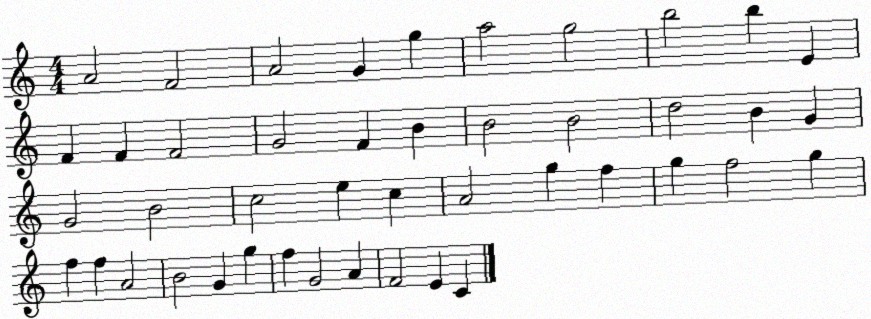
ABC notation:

X:1
T:
M:4/4
L:1/8
K:C
A4 F4 | A4 G2 g2 | a4 g4 | b4 b2 E2 |
F2 F2 F4 | G4 F2 B2 | B4 B4 | d4 B2 G2 |
G4 B4 | c4 e2 c2 | A4 g2 f2 | g2 f4 g2 |
f2 f2 A4 | B4 G2 g2 | f2 G4 A2 | F4 E2 C2 |]